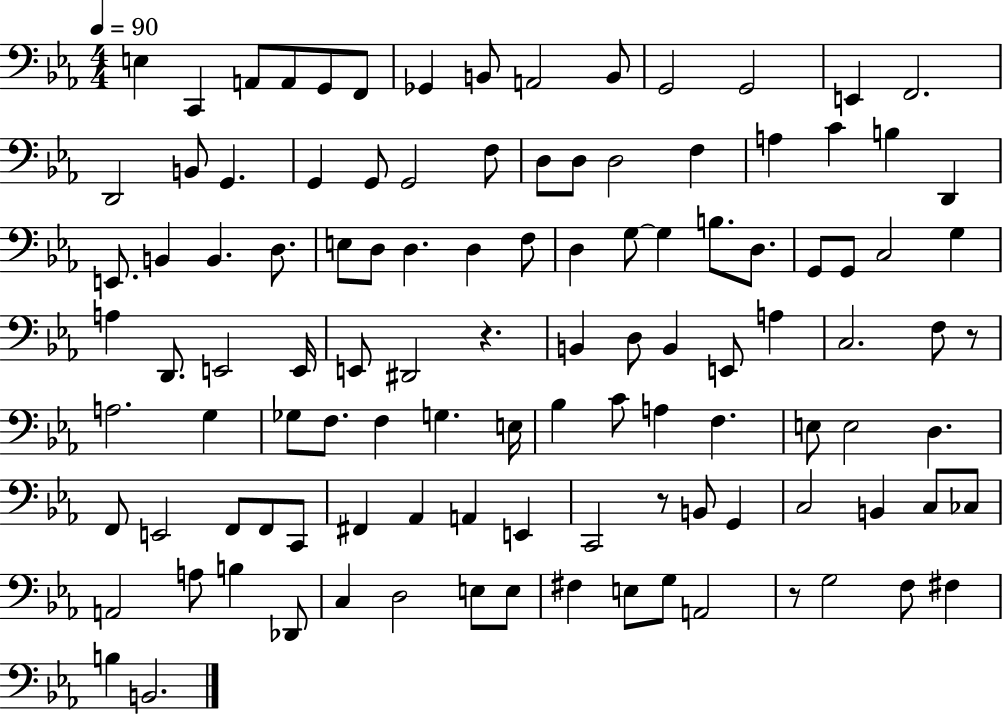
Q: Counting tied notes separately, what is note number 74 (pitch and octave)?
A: D3